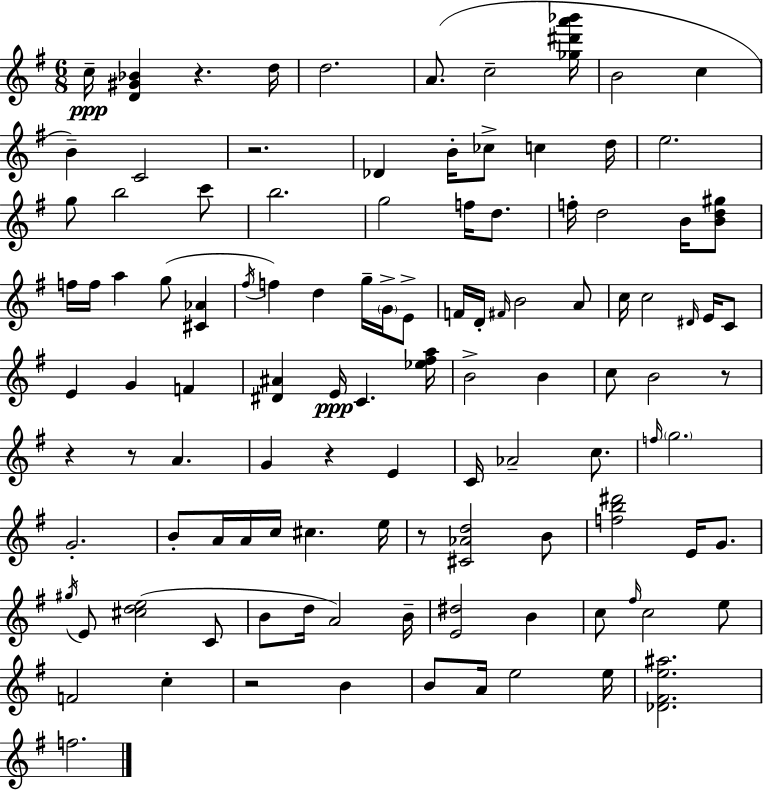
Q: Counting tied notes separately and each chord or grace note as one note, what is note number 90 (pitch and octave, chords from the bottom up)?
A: B4